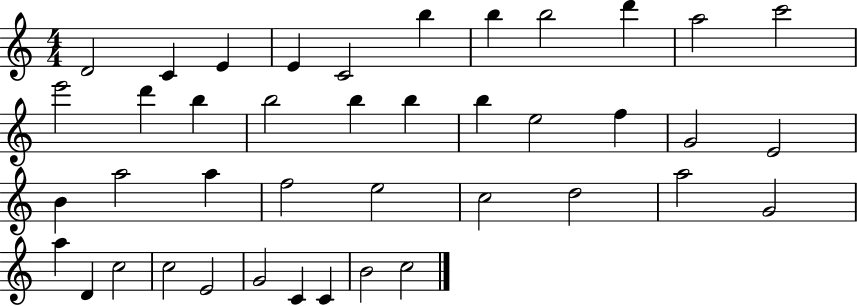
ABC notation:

X:1
T:
M:4/4
L:1/8
K:C
D4 C2 E2 | E2 C4 b2 | b2 b4 d'2 | a4 c'4 |
e'4 d'2 b2 | b4 b2 b2 | b2 e4 f2 | G4 E4 |
B2 a4 a2 | f4 e4 | c4 d4 | a4 G4 |
a2 D2 c4 | c4 E4 | G4 C2 C2 | B4 c4 |]